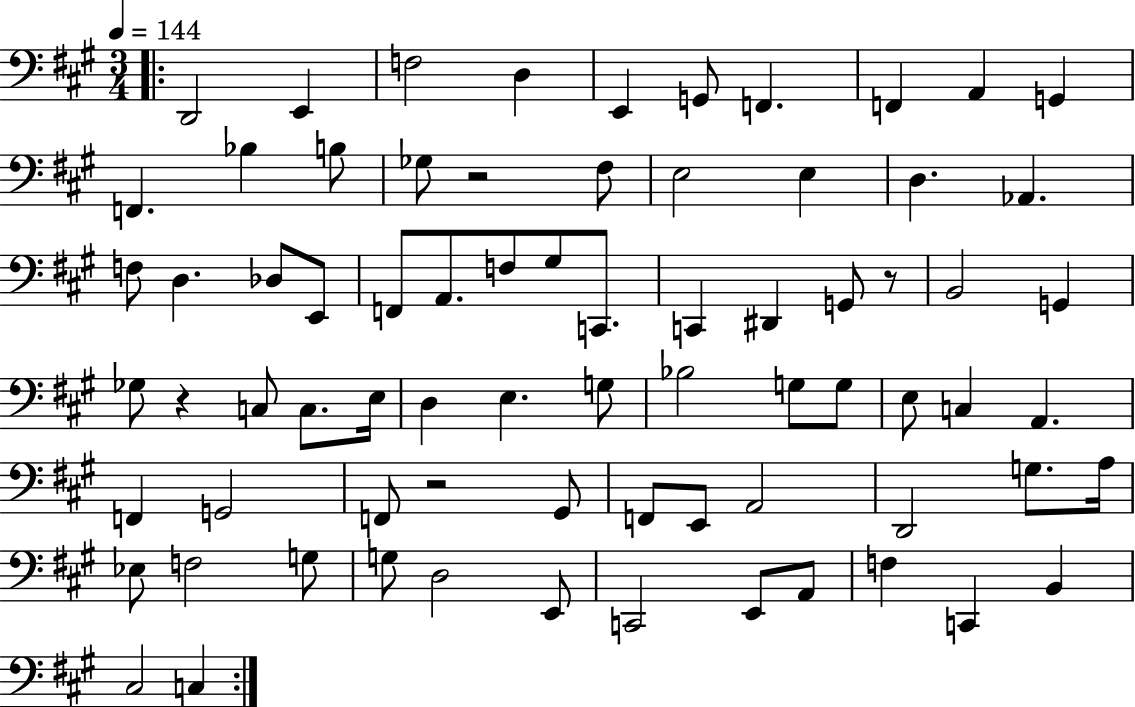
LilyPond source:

{
  \clef bass
  \numericTimeSignature
  \time 3/4
  \key a \major
  \tempo 4 = 144
  \repeat volta 2 { \bar ".|:" d,2 e,4 | f2 d4 | e,4 g,8 f,4. | f,4 a,4 g,4 | \break f,4. bes4 b8 | ges8 r2 fis8 | e2 e4 | d4. aes,4. | \break f8 d4. des8 e,8 | f,8 a,8. f8 gis8 c,8. | c,4 dis,4 g,8 r8 | b,2 g,4 | \break ges8 r4 c8 c8. e16 | d4 e4. g8 | bes2 g8 g8 | e8 c4 a,4. | \break f,4 g,2 | f,8 r2 gis,8 | f,8 e,8 a,2 | d,2 g8. a16 | \break ees8 f2 g8 | g8 d2 e,8 | c,2 e,8 a,8 | f4 c,4 b,4 | \break cis2 c4 | }
}